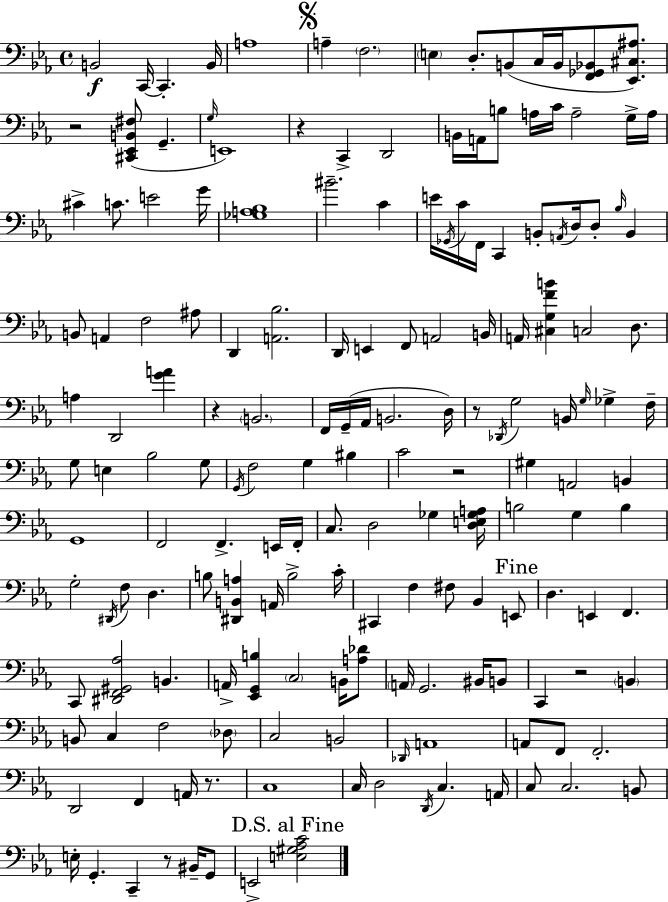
B2/h C2/s C2/q. B2/s A3/w A3/q F3/h. E3/q D3/e. B2/e C3/s B2/s [F2,Gb2,Bb2]/e [Eb2,C#3,A#3]/e. R/h [C#2,Eb2,B2,F#3]/e G2/q. {G3/s} E2/w R/q C2/q D2/h B2/s A2/s B3/e A3/s C4/s A3/h G3/s A3/s C#4/q C4/e. E4/h G4/s [Gb3,A3,Bb3]/w B#4/h. C4/q E4/s {Gb2/s} C4/s F2/s C2/q B2/e {A2/s} D3/s D3/e {Bb3/s} B2/q B2/e A2/q F3/h A#3/e D2/q [A2,Bb3]/h. D2/s E2/q F2/e A2/h B2/s A2/s [C#3,G3,F4,B4]/q C3/h D3/e. A3/q D2/h [G4,A4]/q R/q B2/h. F2/s G2/s Ab2/s B2/h. D3/s R/e {Db2/s} G3/h B2/s {G3/s} Gb3/q F3/s G3/e E3/q Bb3/h G3/e {G2/s} F3/h G3/q B#3/q C4/h R/h G#3/q A2/h B2/q G2/w F2/h F2/q. E2/s F2/s C3/e. D3/h Gb3/q [D3,E3,Gb3,A3]/s B3/h G3/q B3/q G3/h {D#2/s} F3/e D3/q. B3/e [D#2,B2,A3]/q A2/s B3/h C4/s C#2/q F3/q F#3/e Bb2/q E2/e D3/q. E2/q F2/q. C2/e [D#2,F2,G#2,Ab3]/h B2/q. A2/s [Eb2,G2,B3]/q C3/h B2/s [A3,Db4]/e A2/s G2/h. B#2/s B2/e C2/q R/h B2/q B2/e C3/q F3/h Db3/e C3/h B2/h {Db2/s} A2/w A2/e F2/e F2/h. D2/h F2/q A2/s R/e. C3/w C3/s D3/h {D2/s} C3/q. A2/s C3/e C3/h. B2/e E3/s G2/q. C2/q R/e B#2/s G2/e E2/h [E3,G#3,Ab3,C4]/h